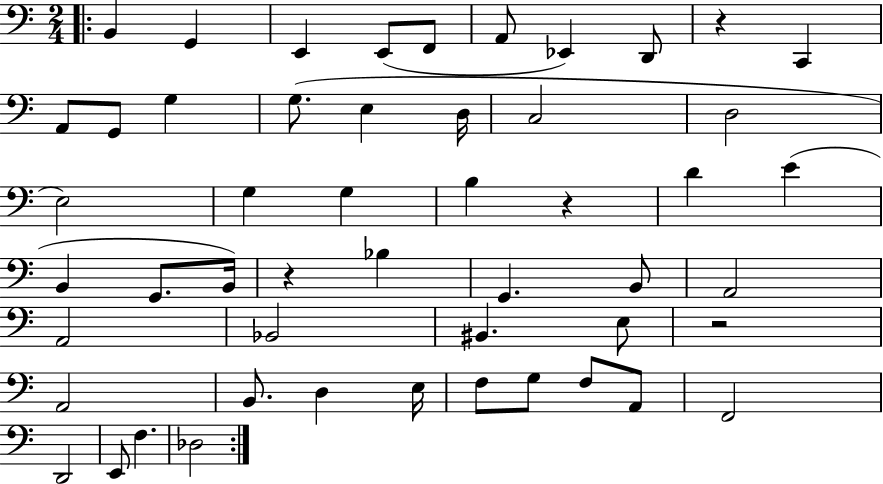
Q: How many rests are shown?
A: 4